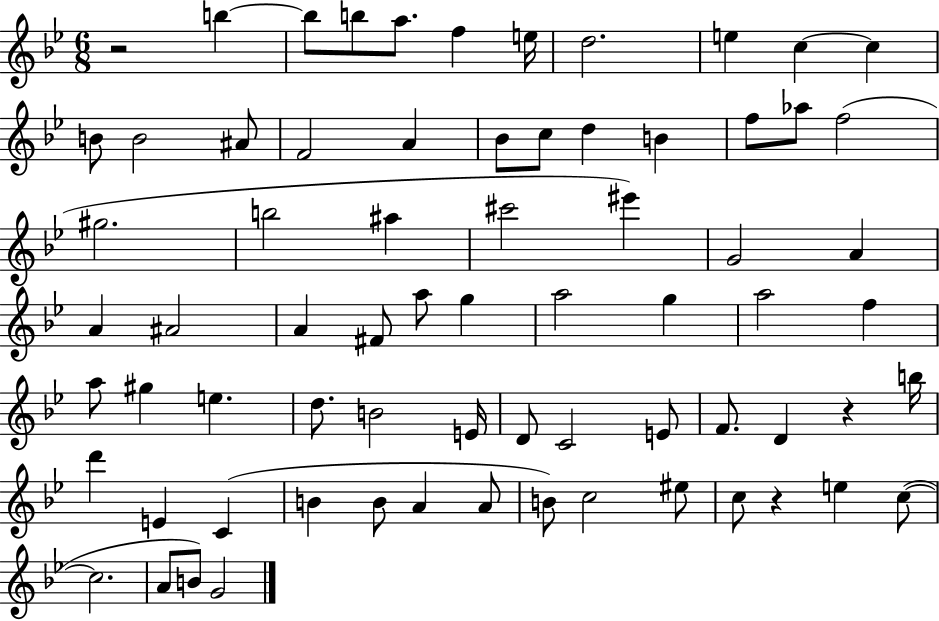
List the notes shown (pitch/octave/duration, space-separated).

R/h B5/q B5/e B5/e A5/e. F5/q E5/s D5/h. E5/q C5/q C5/q B4/e B4/h A#4/e F4/h A4/q Bb4/e C5/e D5/q B4/q F5/e Ab5/e F5/h G#5/h. B5/h A#5/q C#6/h E#6/q G4/h A4/q A4/q A#4/h A4/q F#4/e A5/e G5/q A5/h G5/q A5/h F5/q A5/e G#5/q E5/q. D5/e. B4/h E4/s D4/e C4/h E4/e F4/e. D4/q R/q B5/s D6/q E4/q C4/q B4/q B4/e A4/q A4/e B4/e C5/h E#5/e C5/e R/q E5/q C5/e C5/h. A4/e B4/e G4/h